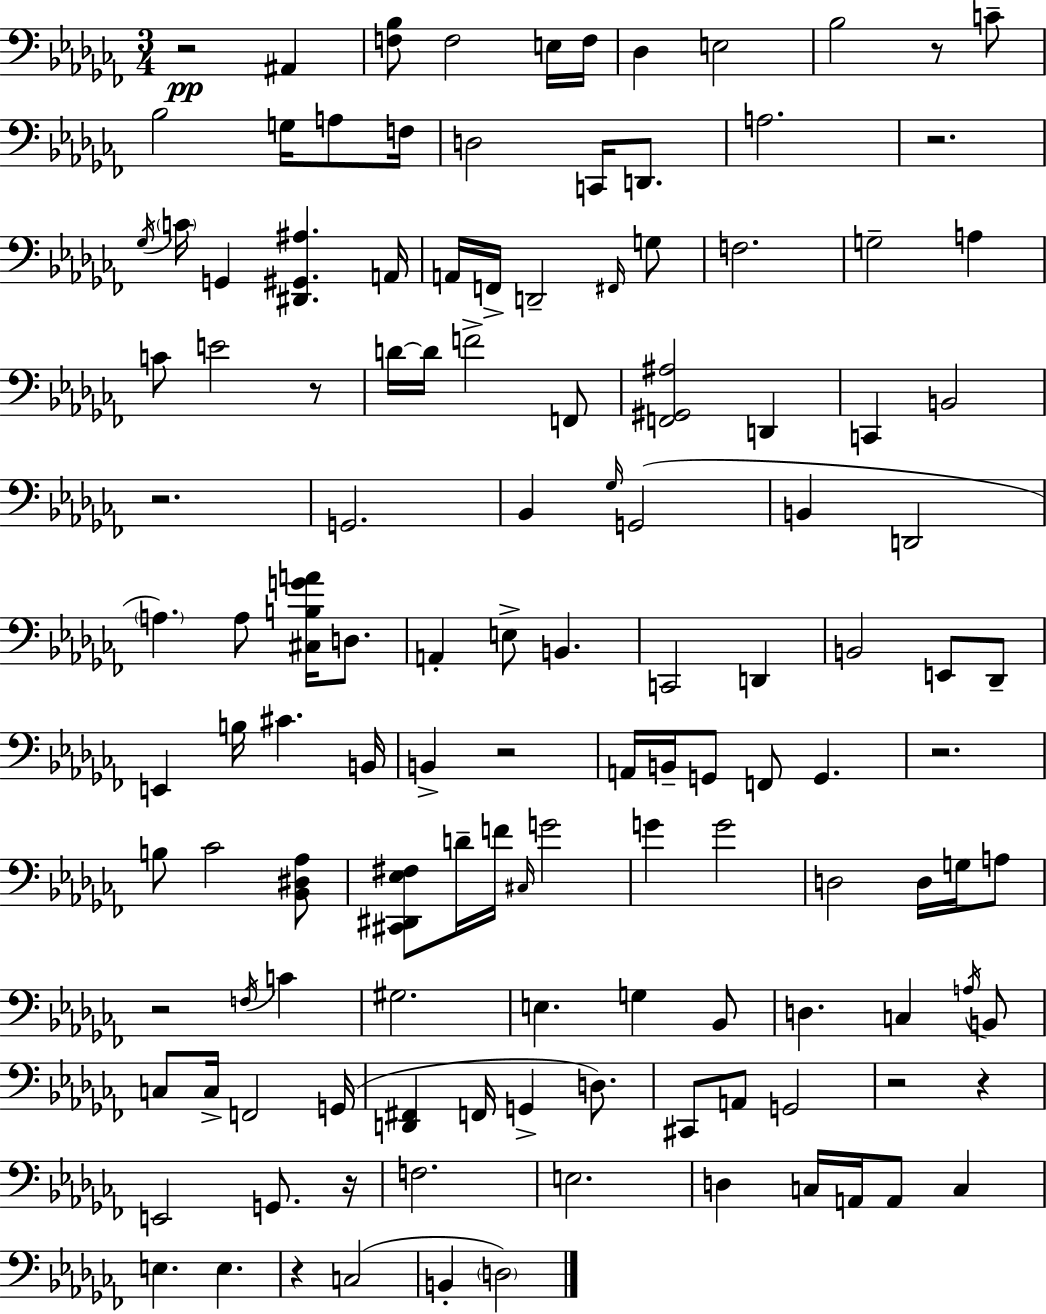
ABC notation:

X:1
T:
M:3/4
L:1/8
K:Abm clef=bass
!pp!z4 ^A,,2 | [=F,B,] =F,4 =E,/2 =F,/2 | D,2 =E,4 | B,4 z !tenuto!=C |
B,4 =G,/2 =A, =F,/2 | =D,4 =C,,/2 =D,,3/2 | =A,6 | z6 |
{/G,/2} =C/2 =G,,2 [^D,,^G,,^A,]3 =A,,/2 | =A,,/2 !accent!=F,,/2 !tenuto!=D,,4 {^F,,/2} =G, | =F,6 | !tenuto!=G,4 =A,2 |
=C =E4 z | =D/2- =D/2 !accent!=F4 =F,, | [=F,,^G,,^A,]4 =D,,2 | =C,,2 =B,,4 |
z6 | =G,,6 | B,,2 {G,/2} (=G,,4 | =B,,2 =D,,4 |
=A,3) =A, [^C,=B,=G=A]/2 =D,3/2 | .=A,,2 !accent!=E, =B,,3 | =C,,4 =D,,2 | =B,,4 =E,, !tenuto!D,, |
=E,,2 =B,/2 ^C3 =B,,/2 | !accent!=B,,2 z4 | =A,,/2 !tenuto!=B,,/2 =G,, =F,, =G,,3 | z6 |
=B, C4 [_B,,^D,A,] | [^C,,^D,,E,^F,] !tenuto!=D/2 =F/2 {^C,/2} =G4 | =G2 =G4 | =D,4 =D,/2 =G,/2 =A, |
z4 {/=F,/2} =C2 | ^G,6 | =E,3 =G,2 B,, | =D,3 =C,2 {/=A,/2} =B,, |
=C, !accent!=C,/2 =F,,4 (=G,,/2 | [=D,,^F,,]2 =F,,/2 !accent!=G,,2 =D,3/2) | ^C,, =A,, =G,,4 | z4 z2 |
=E,,4 =G,,3/2 z/2 | =F,6 | =E,6 | =D,2 =C,/2 =A,,/2 =A,, =C,2 |
=E,3 =E,3 | z2 (=C,4 | .=B,,2 =D,4) |]